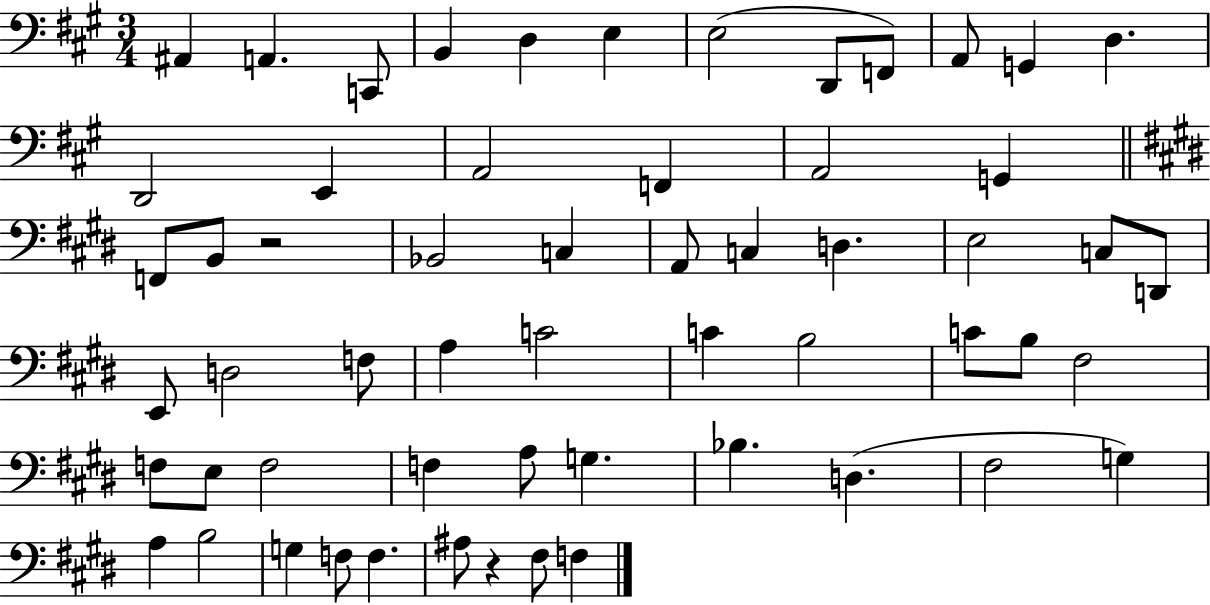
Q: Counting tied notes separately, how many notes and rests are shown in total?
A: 58